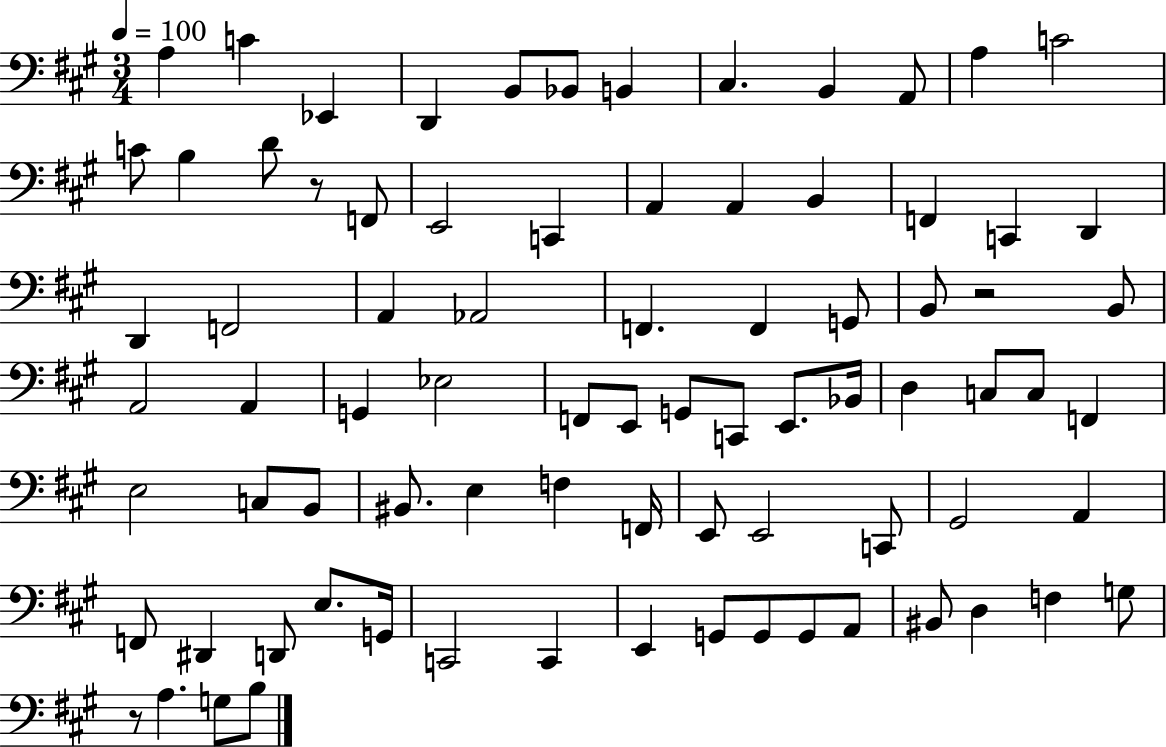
A3/q C4/q Eb2/q D2/q B2/e Bb2/e B2/q C#3/q. B2/q A2/e A3/q C4/h C4/e B3/q D4/e R/e F2/e E2/h C2/q A2/q A2/q B2/q F2/q C2/q D2/q D2/q F2/h A2/q Ab2/h F2/q. F2/q G2/e B2/e R/h B2/e A2/h A2/q G2/q Eb3/h F2/e E2/e G2/e C2/e E2/e. Bb2/s D3/q C3/e C3/e F2/q E3/h C3/e B2/e B#2/e. E3/q F3/q F2/s E2/e E2/h C2/e G#2/h A2/q F2/e D#2/q D2/e E3/e. G2/s C2/h C2/q E2/q G2/e G2/e G2/e A2/e B#2/e D3/q F3/q G3/e R/e A3/q. G3/e B3/e